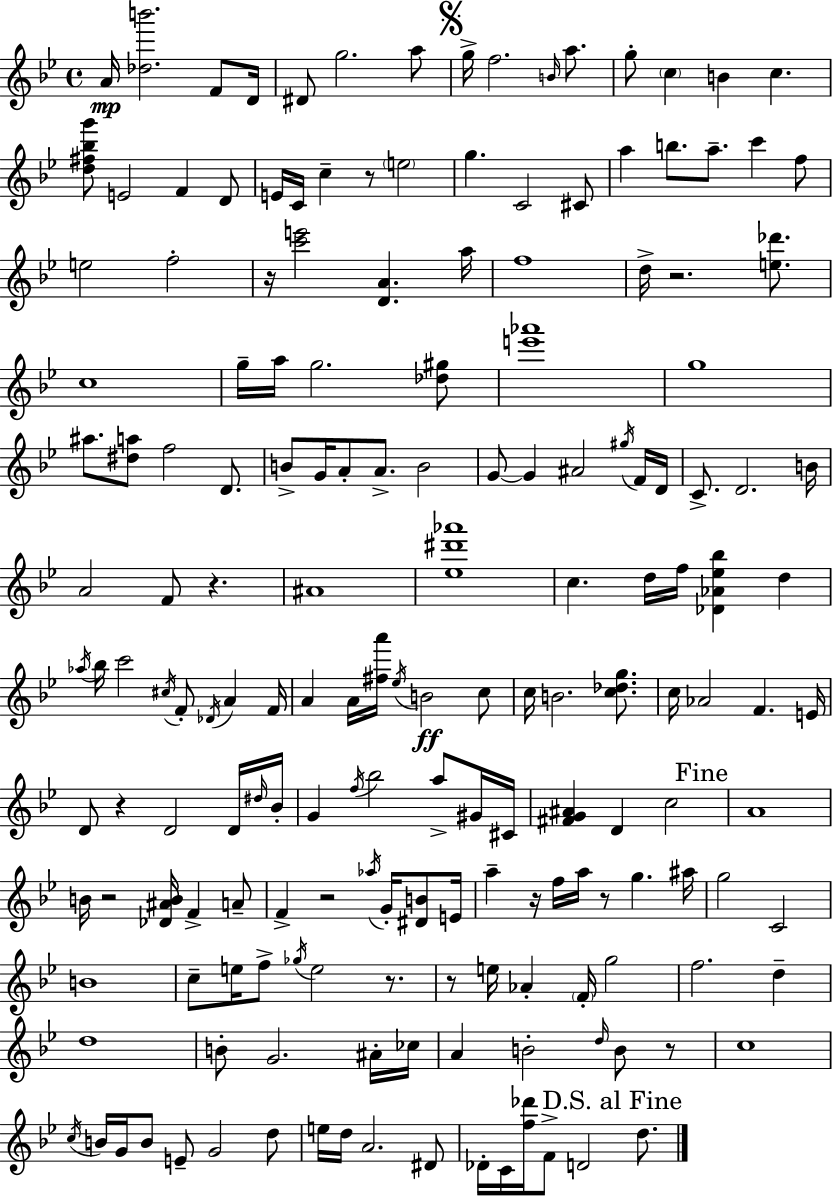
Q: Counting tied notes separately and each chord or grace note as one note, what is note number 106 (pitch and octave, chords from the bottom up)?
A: [F#4,G4,A#4]